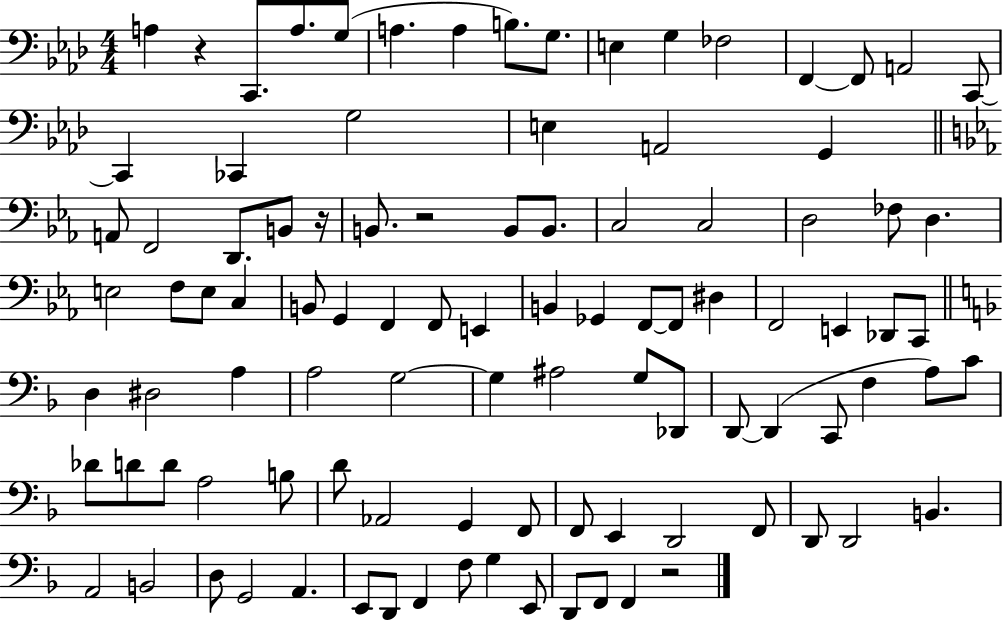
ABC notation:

X:1
T:
M:4/4
L:1/8
K:Ab clef=bass
=A,2 z2 C,,3/2 =A,3/2 (G, | =A,3 =A,2 =B,3/2) G,3/2 | =E,2 G,2 _F,4 | F,,2- F,, =A,,4 C,,- |
C,,2 _C,,2 G,4 | =E,2 =A,,4 G,,2 ||
K:Eb clef=bass
=A,, F,,4 D,,3/2 =B,, z/2 | =B,,3/2 z4 =B,, =B,,3/2 | C,4 C,4 | D,4 _F, D,3 |
=E,4 F, =E, C,2 | =B,, G,,2 F,,2 F,, =E,,2 | =B,,2 _G,,2 F,,- F,, ^D,2 | F,,4 =E,,2 _D,, C,, ||
K:F clef=bass
D,2 ^D,4 A,2 | A,4 G,4- | G,2 ^A,4 G, _D,, | D,,- (D,,2 C,, F,2 A,) C |
_D =D =D A,4 =B, | D _A,,4 G,,2 F,, | F,, E,,2 D,,4 F,, | D,, D,,4 =B,,3 |
A,,4 =B,,4 | D, G,,4 A,,3 | E,, D,, F,,2 F, G,2 E,, | D,, F,, F,,2 z4 |]